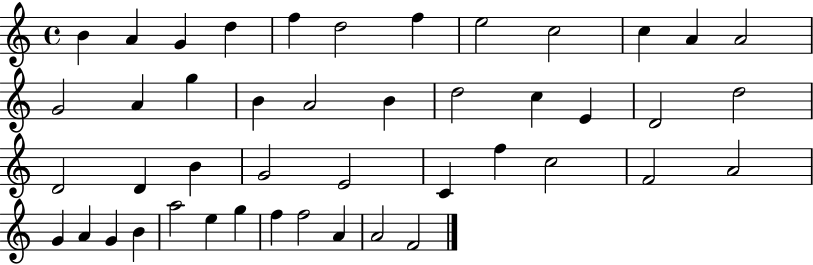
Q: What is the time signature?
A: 4/4